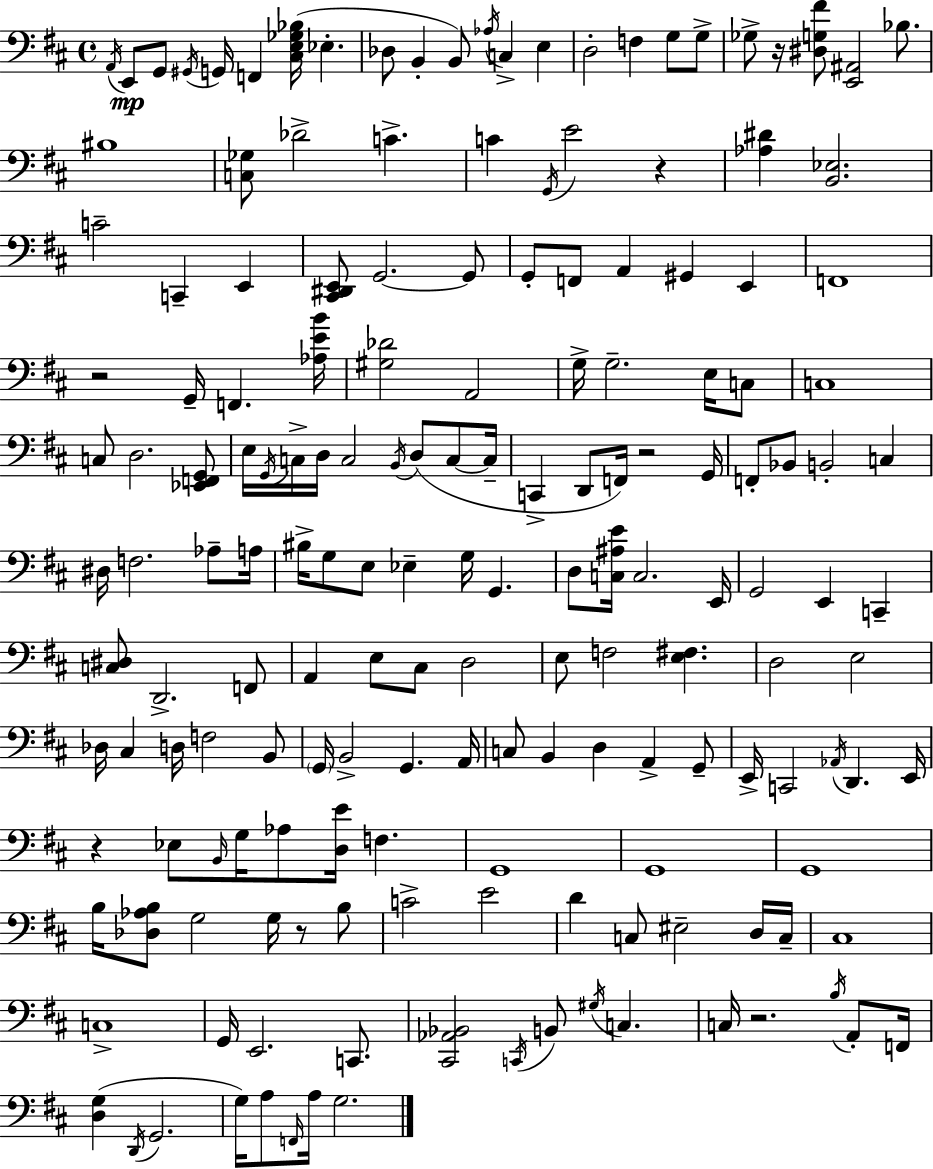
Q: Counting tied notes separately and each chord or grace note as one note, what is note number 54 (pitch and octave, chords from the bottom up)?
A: C3